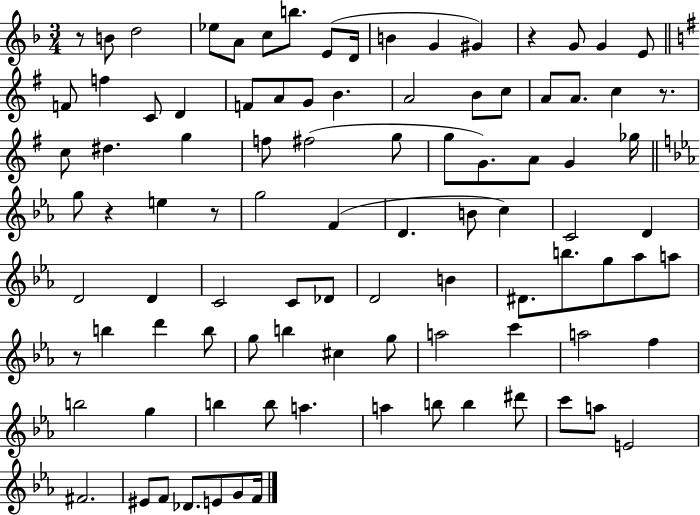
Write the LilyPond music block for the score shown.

{
  \clef treble
  \numericTimeSignature
  \time 3/4
  \key f \major
  r8 b'8 d''2 | ees''8 a'8 c''8 b''8. e'8( d'16 | b'4 g'4 gis'4) | r4 g'8 g'4 e'8 | \break \bar "||" \break \key g \major f'8 f''4 c'8 d'4 | f'8 a'8 g'8 b'4. | a'2 b'8 c''8 | a'8 a'8. c''4 r8. | \break c''8 dis''4. g''4 | f''8 fis''2( g''8 | g''8 g'8.) a'8 g'4 ges''16 | \bar "||" \break \key c \minor g''8 r4 e''4 r8 | g''2 f'4( | d'4. b'8 c''4) | c'2 d'4 | \break d'2 d'4 | c'2 c'8 des'8 | d'2 b'4 | dis'8. b''8. g''8 aes''8 a''8 | \break r8 b''4 d'''4 b''8 | g''8 b''4 cis''4 g''8 | a''2 c'''4 | a''2 f''4 | \break b''2 g''4 | b''4 b''8 a''4. | a''4 b''8 b''4 dis'''8 | c'''8 a''8 e'2 | \break fis'2. | eis'8 f'8 des'8. e'8 g'8 f'16 | \bar "|."
}